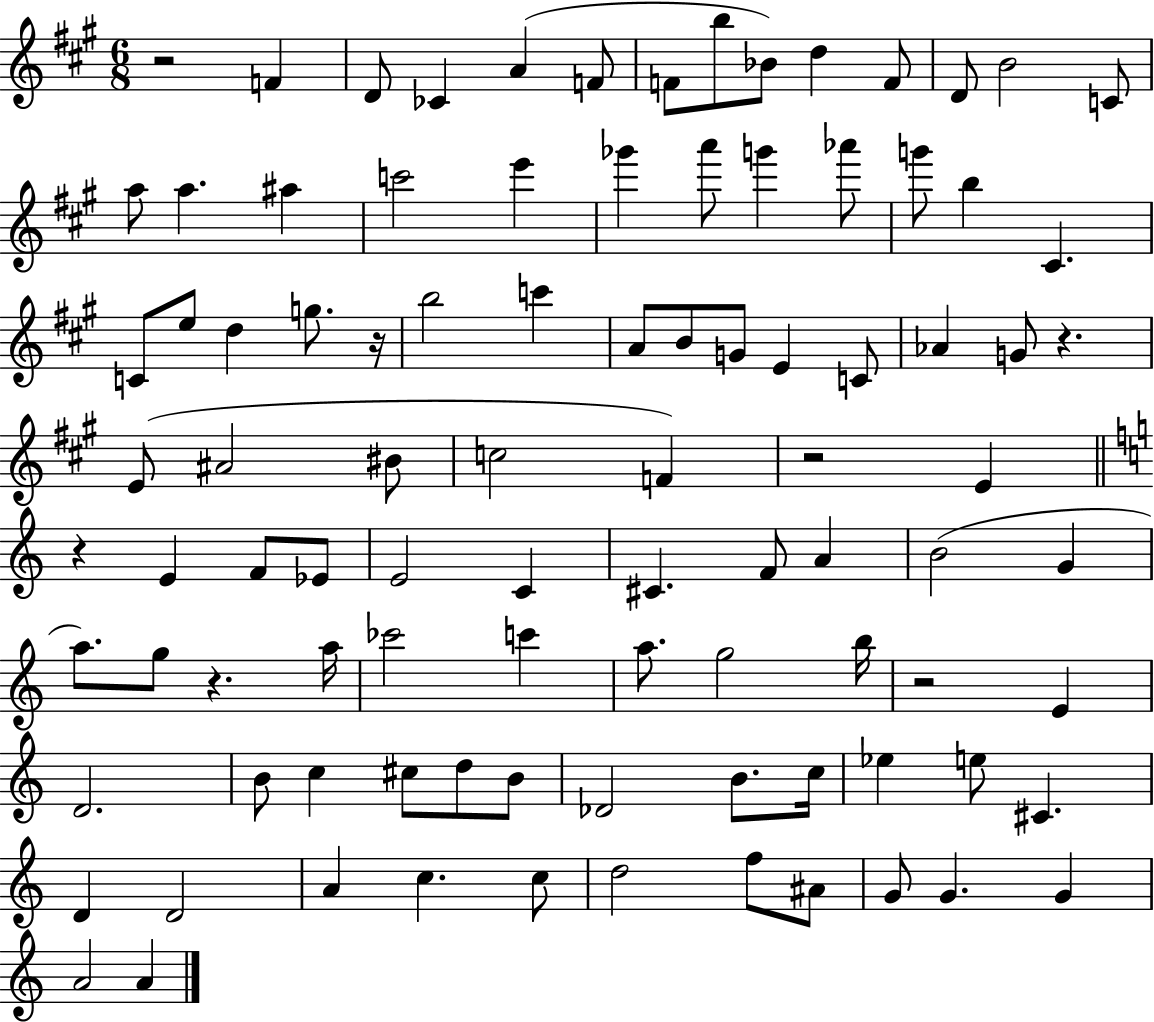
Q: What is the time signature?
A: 6/8